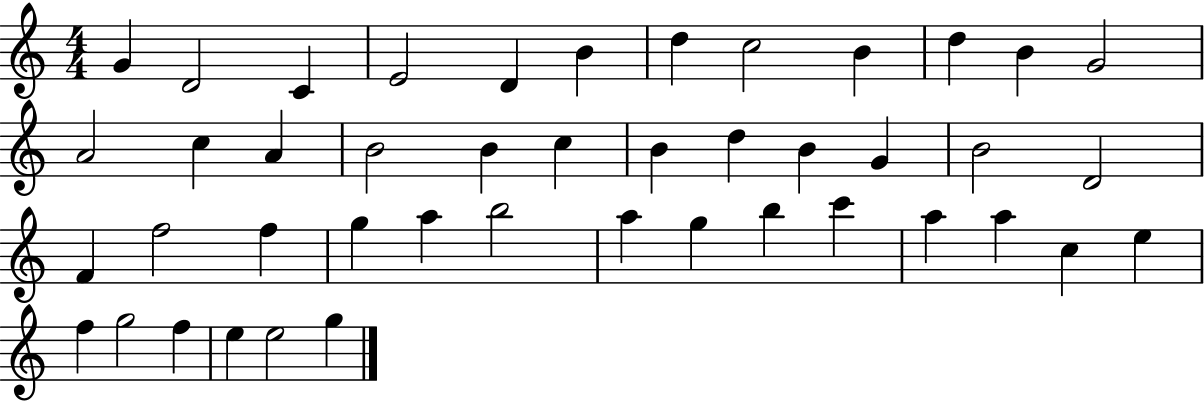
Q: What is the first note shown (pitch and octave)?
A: G4